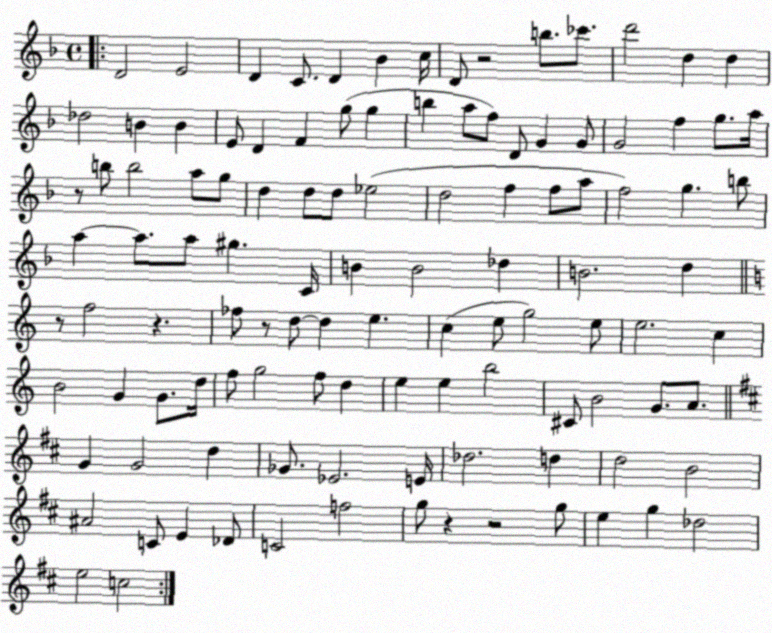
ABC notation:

X:1
T:
M:C
L:1/8
K:F
|: D4 E4 | D2 C3/2 D2 B2 c/2 | D z4 =b3/2 _c'3/2 | d'4 d2 d2 |
_d4 =B2 =B2 | E D2 F2 (g g2 | =b2 a f) D G2 G | G4 f2 g3/2 a/2 |
z =b =b4 a g | d2 d d (_e4 | d4 f2 f a | f4) g3 =b |
a2- a3/2 a ^g3 C/2 | =B2 =B4 _d2 | =B6 d2 ||
K:C
z f4 z3 | _f z d- d2 e3 | (c2 e g4) e | e6 c2 |
B4 G2 G3/2 d/2 | f g4 f d2 | e2 e2 b4 | ^C B4 G3/2 A3/2 ||
K:D
G2 G4 d2 | _G3/2 _E6 =E/2 | _d6 =d2 | d4 B4 |
^A4 =C E2 _D | =C4 =f4 | g z2 z4 g | e2 g2 _d4 |
e4 =c4 :|